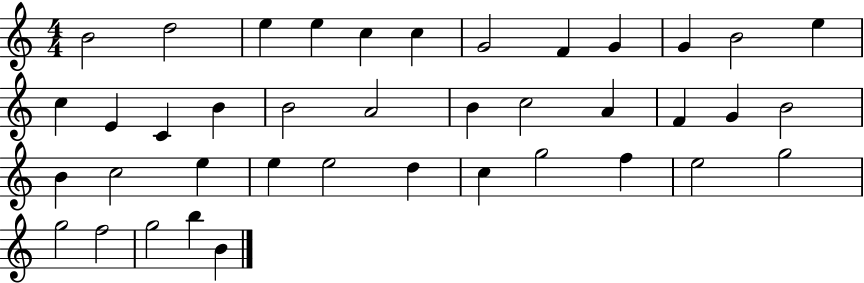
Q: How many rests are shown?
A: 0